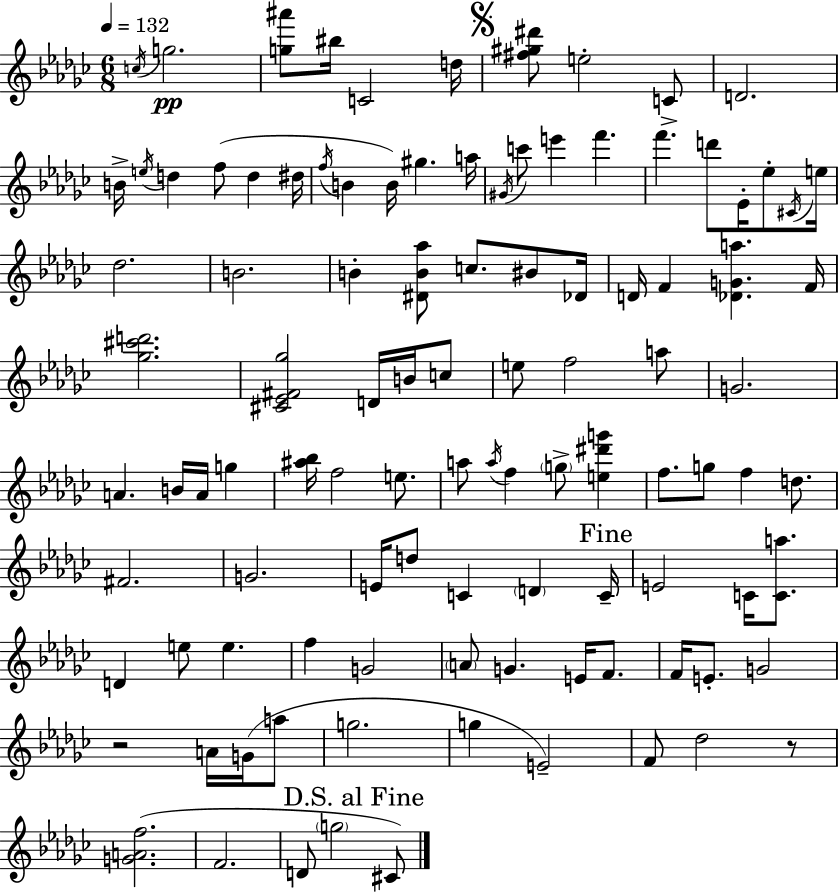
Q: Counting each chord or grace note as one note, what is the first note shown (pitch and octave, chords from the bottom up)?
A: C5